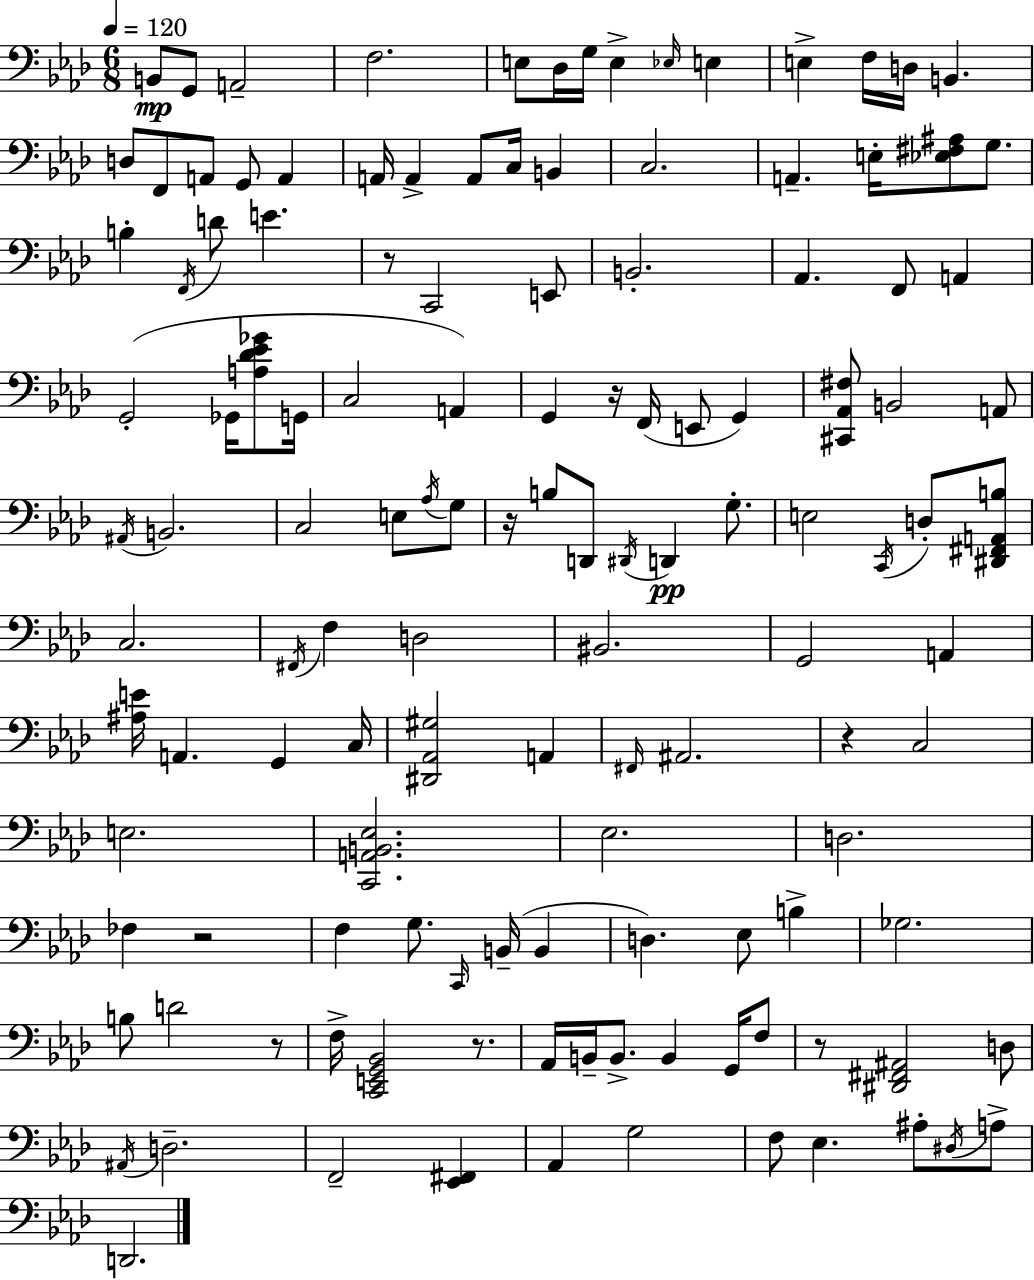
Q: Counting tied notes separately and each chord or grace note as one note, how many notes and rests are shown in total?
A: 129